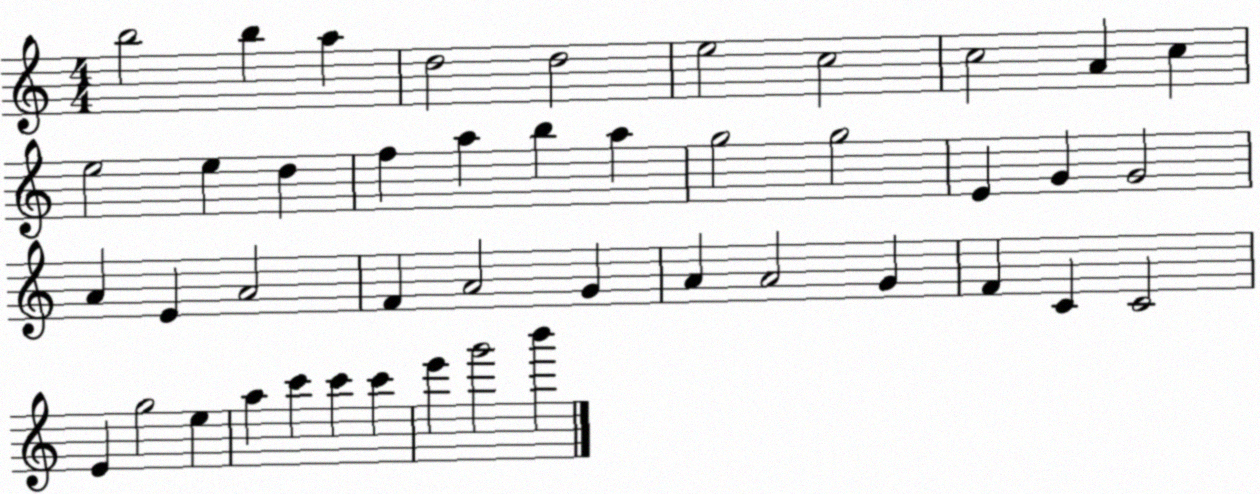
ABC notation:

X:1
T:
M:4/4
L:1/8
K:C
b4 b2 a2 | d4 d4 | e4 c4 | c4 A2 c2 |
e4 e2 d2 | f2 a2 b2 a2 | g4 g4 | E2 G2 G4 |
A2 E2 A4 | F2 A4 G2 | A2 A4 G2 | F2 C2 C4 |
E2 g4 e2 | a2 c'2 c'2 c'2 | e'2 g'4 b'2 |]